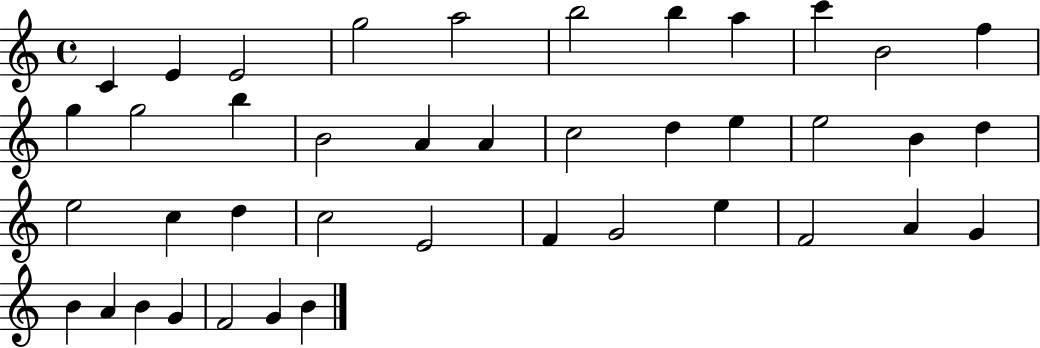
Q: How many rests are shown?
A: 0